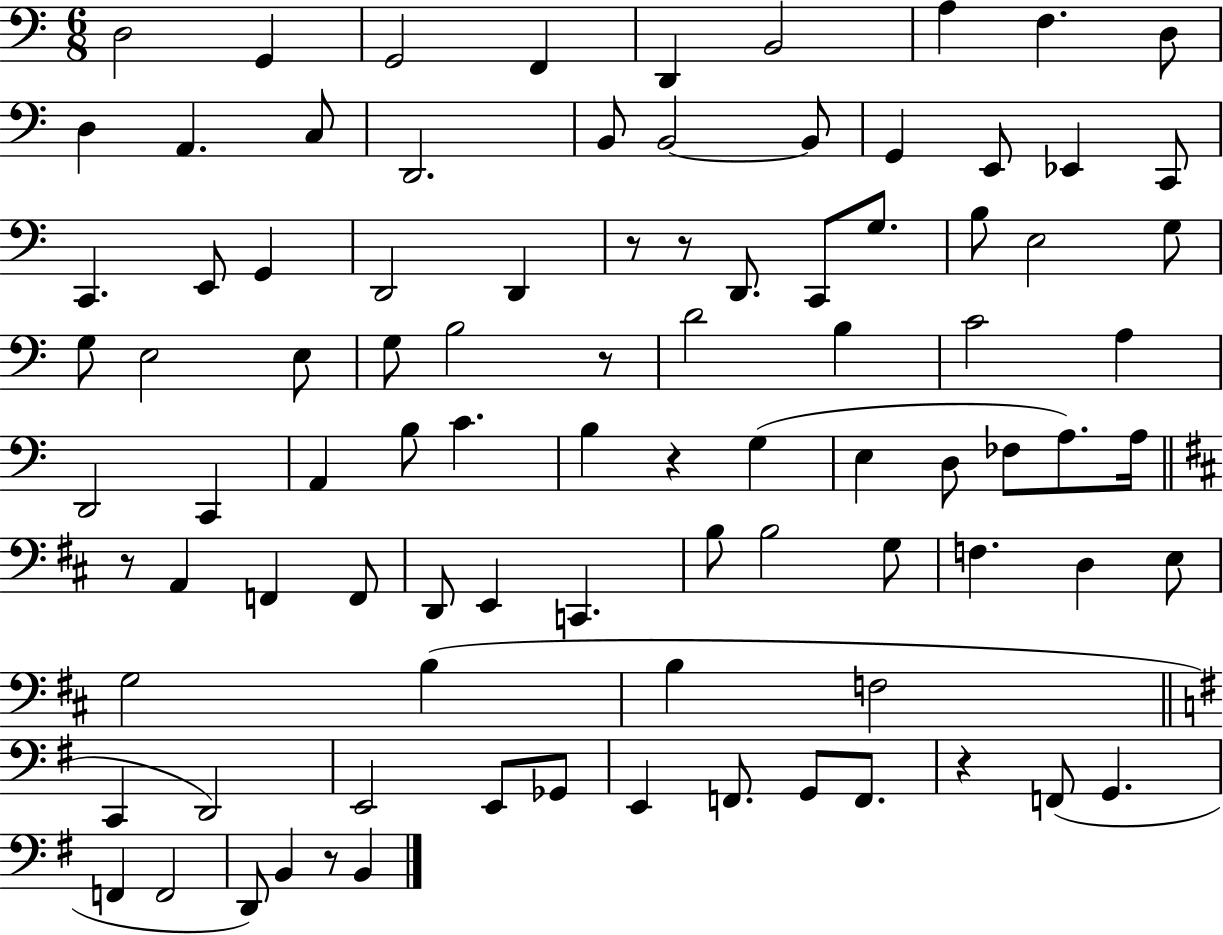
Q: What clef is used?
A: bass